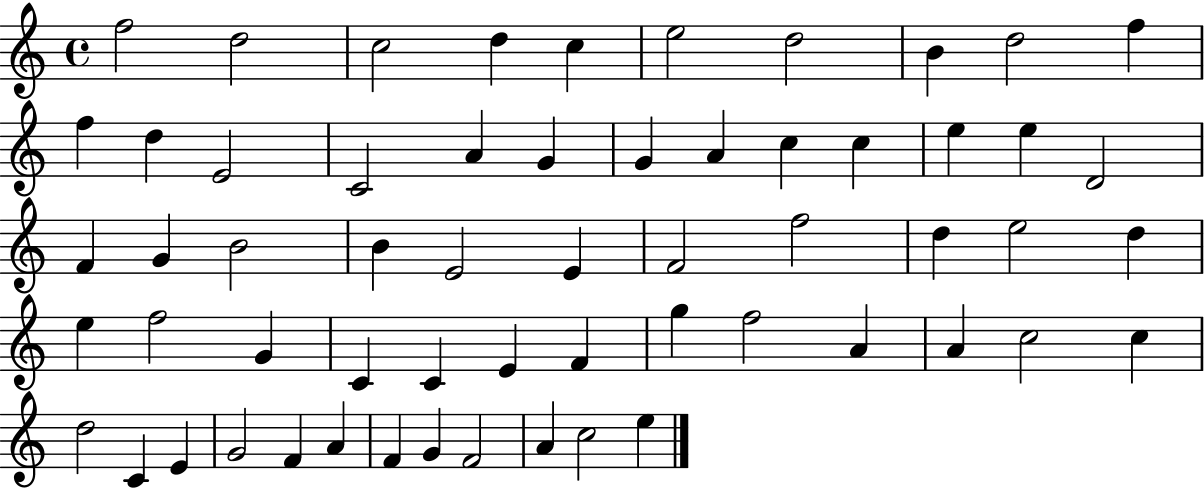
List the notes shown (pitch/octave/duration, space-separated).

F5/h D5/h C5/h D5/q C5/q E5/h D5/h B4/q D5/h F5/q F5/q D5/q E4/h C4/h A4/q G4/q G4/q A4/q C5/q C5/q E5/q E5/q D4/h F4/q G4/q B4/h B4/q E4/h E4/q F4/h F5/h D5/q E5/h D5/q E5/q F5/h G4/q C4/q C4/q E4/q F4/q G5/q F5/h A4/q A4/q C5/h C5/q D5/h C4/q E4/q G4/h F4/q A4/q F4/q G4/q F4/h A4/q C5/h E5/q